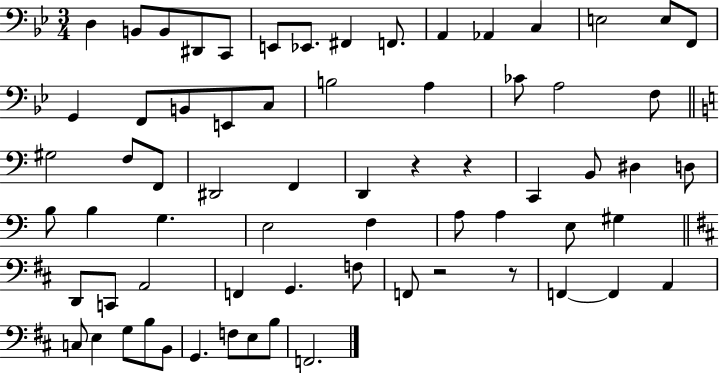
D3/q B2/e B2/e D#2/e C2/e E2/e Eb2/e. F#2/q F2/e. A2/q Ab2/q C3/q E3/h E3/e F2/e G2/q F2/e B2/e E2/e C3/e B3/h A3/q Cb4/e A3/h F3/e G#3/h F3/e F2/e D#2/h F2/q D2/q R/q R/q C2/q B2/e D#3/q D3/e B3/e B3/q G3/q. E3/h F3/q A3/e A3/q E3/e G#3/q D2/e C2/e A2/h F2/q G2/q. F3/e F2/e R/h R/e F2/q F2/q A2/q C3/e E3/q G3/e B3/e B2/e G2/q. F3/e E3/e B3/e F2/h.